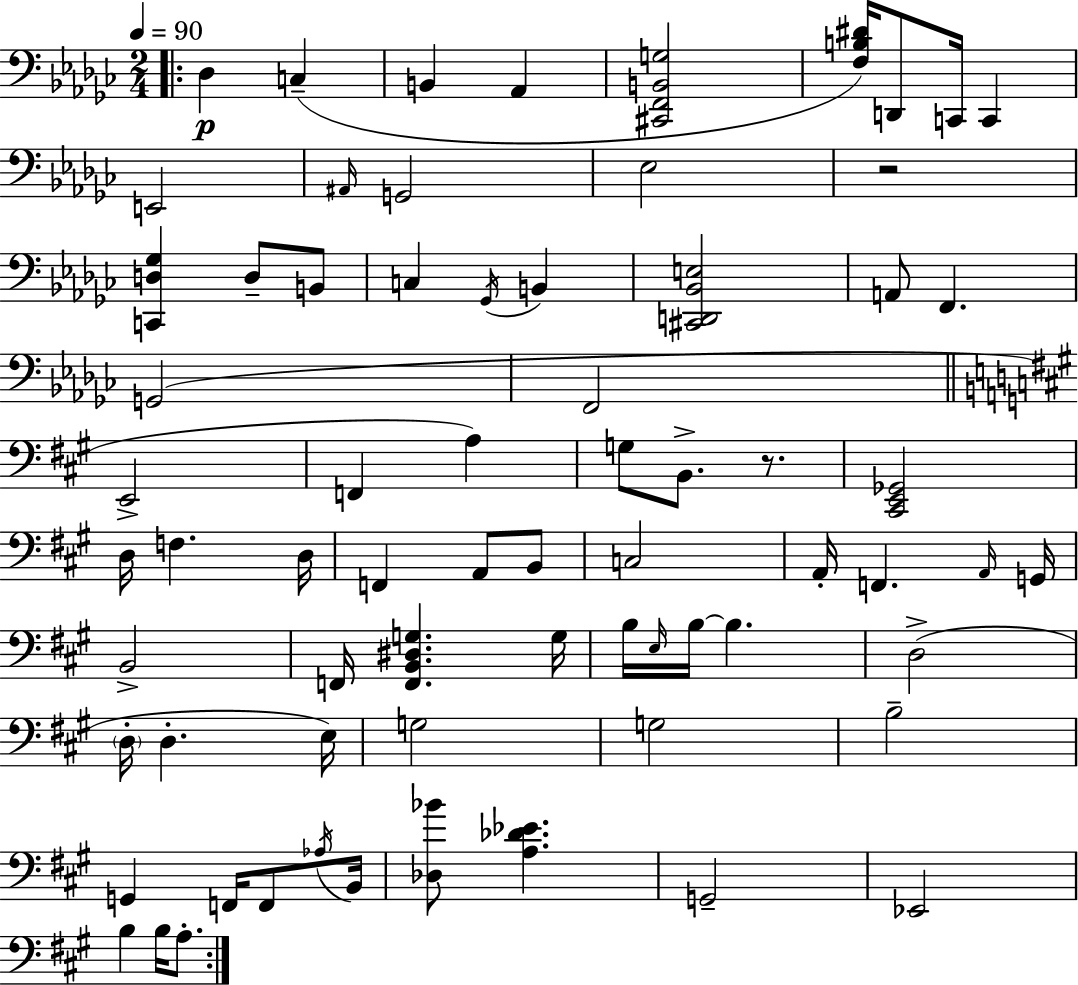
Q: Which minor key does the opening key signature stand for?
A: Eb minor